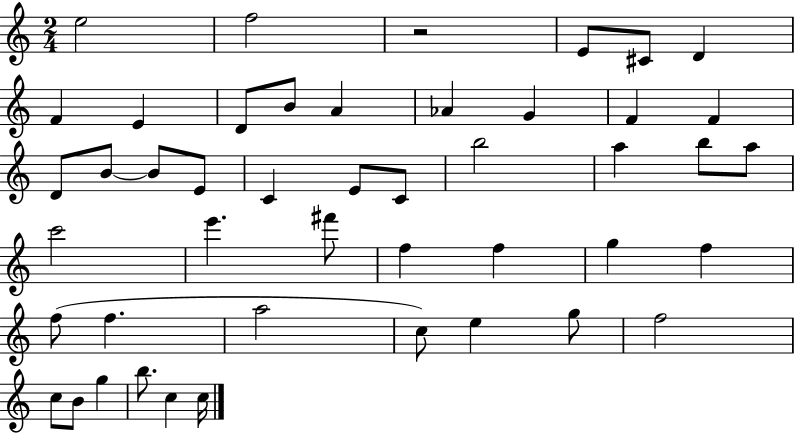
{
  \clef treble
  \numericTimeSignature
  \time 2/4
  \key c \major
  e''2 | f''2 | r2 | e'8 cis'8 d'4 | \break f'4 e'4 | d'8 b'8 a'4 | aes'4 g'4 | f'4 f'4 | \break d'8 b'8~ b'8 e'8 | c'4 e'8 c'8 | b''2 | a''4 b''8 a''8 | \break c'''2 | e'''4. fis'''8 | f''4 f''4 | g''4 f''4 | \break f''8( f''4. | a''2 | c''8) e''4 g''8 | f''2 | \break c''8 b'8 g''4 | b''8. c''4 c''16 | \bar "|."
}